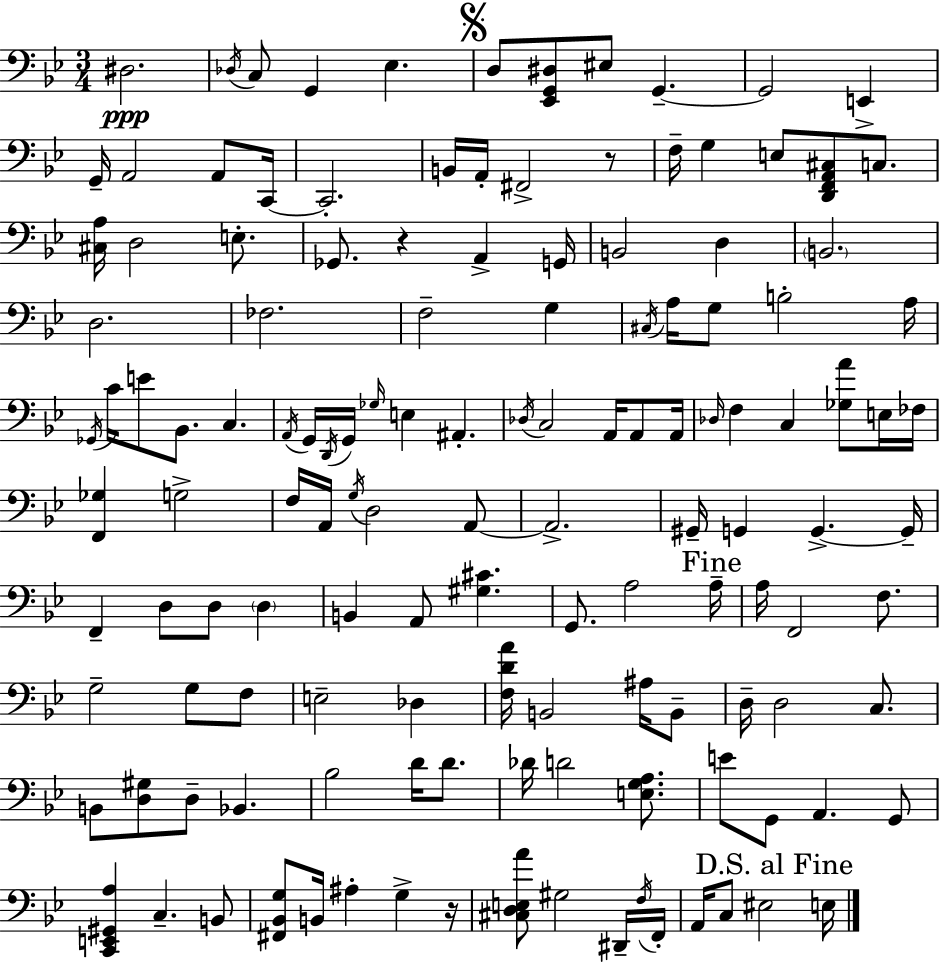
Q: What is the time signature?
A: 3/4